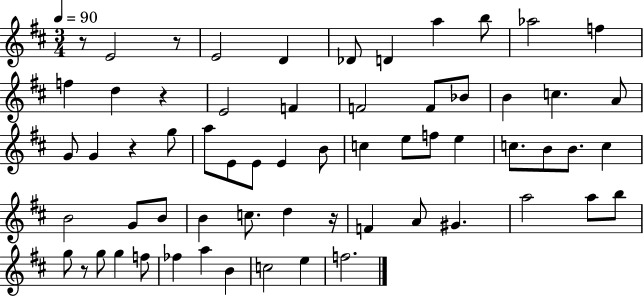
R/e E4/h R/e E4/h D4/q Db4/e D4/q A5/q B5/e Ab5/h F5/q F5/q D5/q R/q E4/h F4/q F4/h F4/e Bb4/e B4/q C5/q. A4/e G4/e G4/q R/q G5/e A5/e E4/e E4/e E4/q B4/e C5/q E5/e F5/e E5/q C5/e. B4/e B4/e. C5/q B4/h G4/e B4/e B4/q C5/e. D5/q R/s F4/q A4/e G#4/q. A5/h A5/e B5/e G5/e R/e G5/e G5/q F5/e Fb5/q A5/q B4/q C5/h E5/q F5/h.